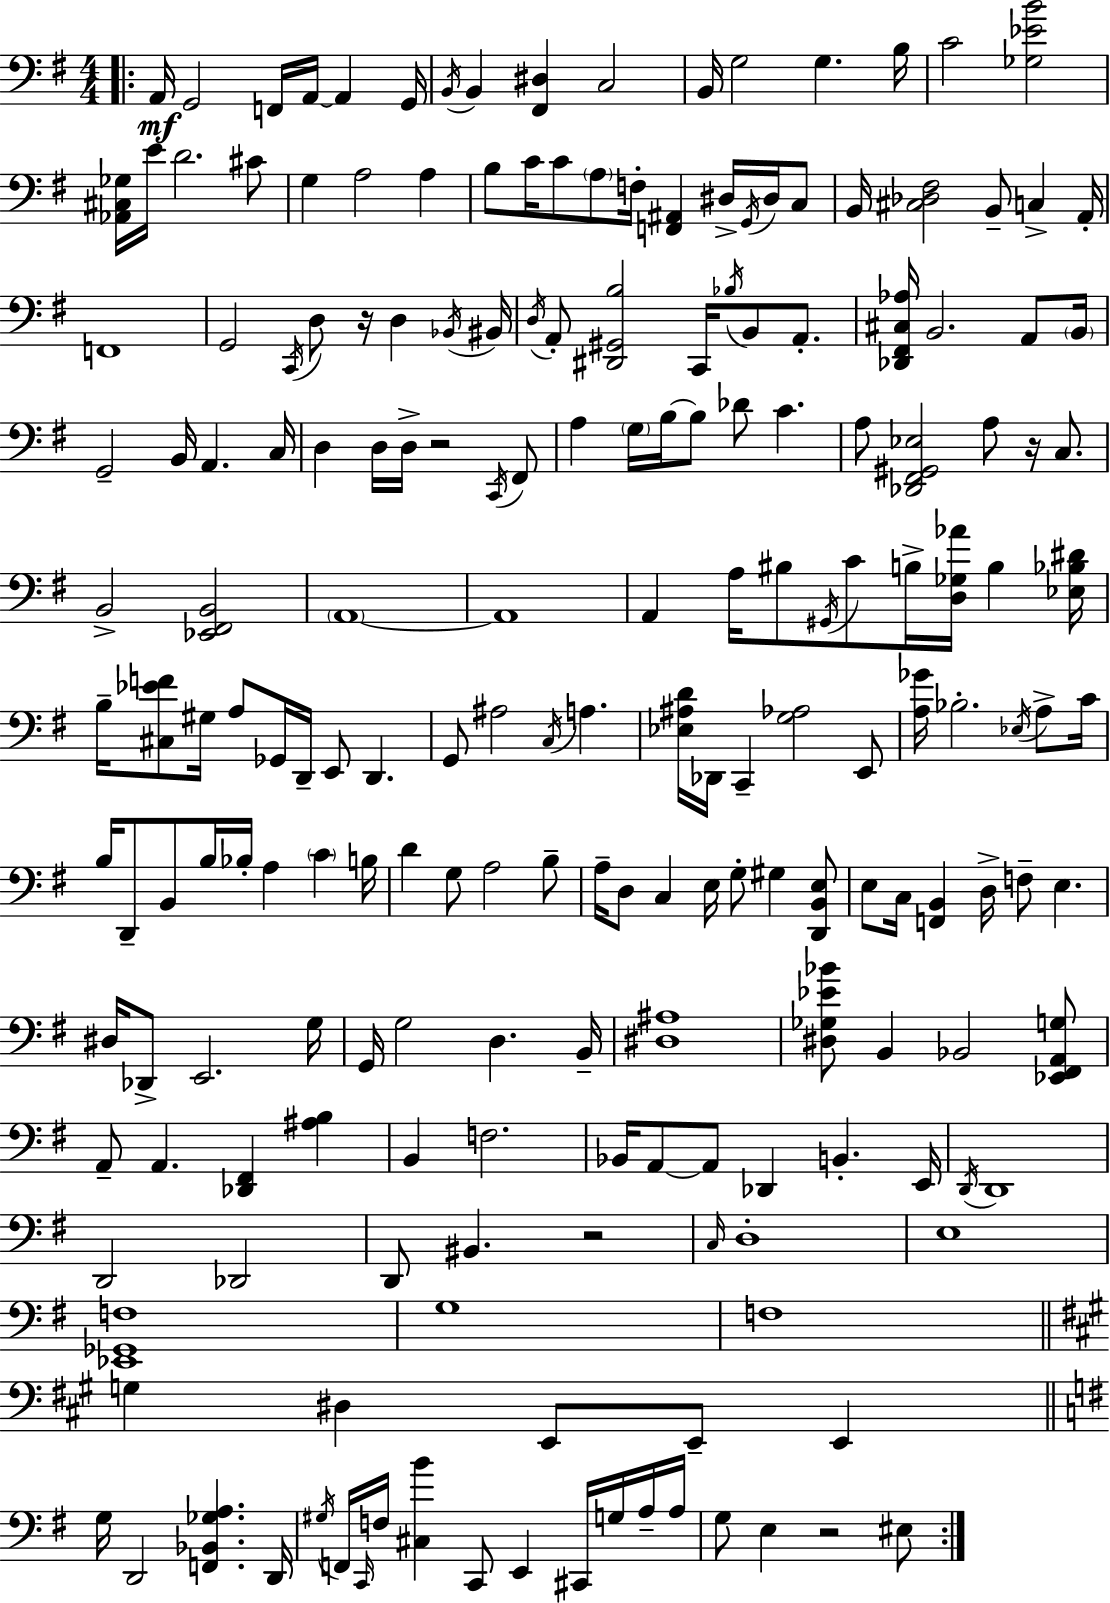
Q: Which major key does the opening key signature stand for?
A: G major